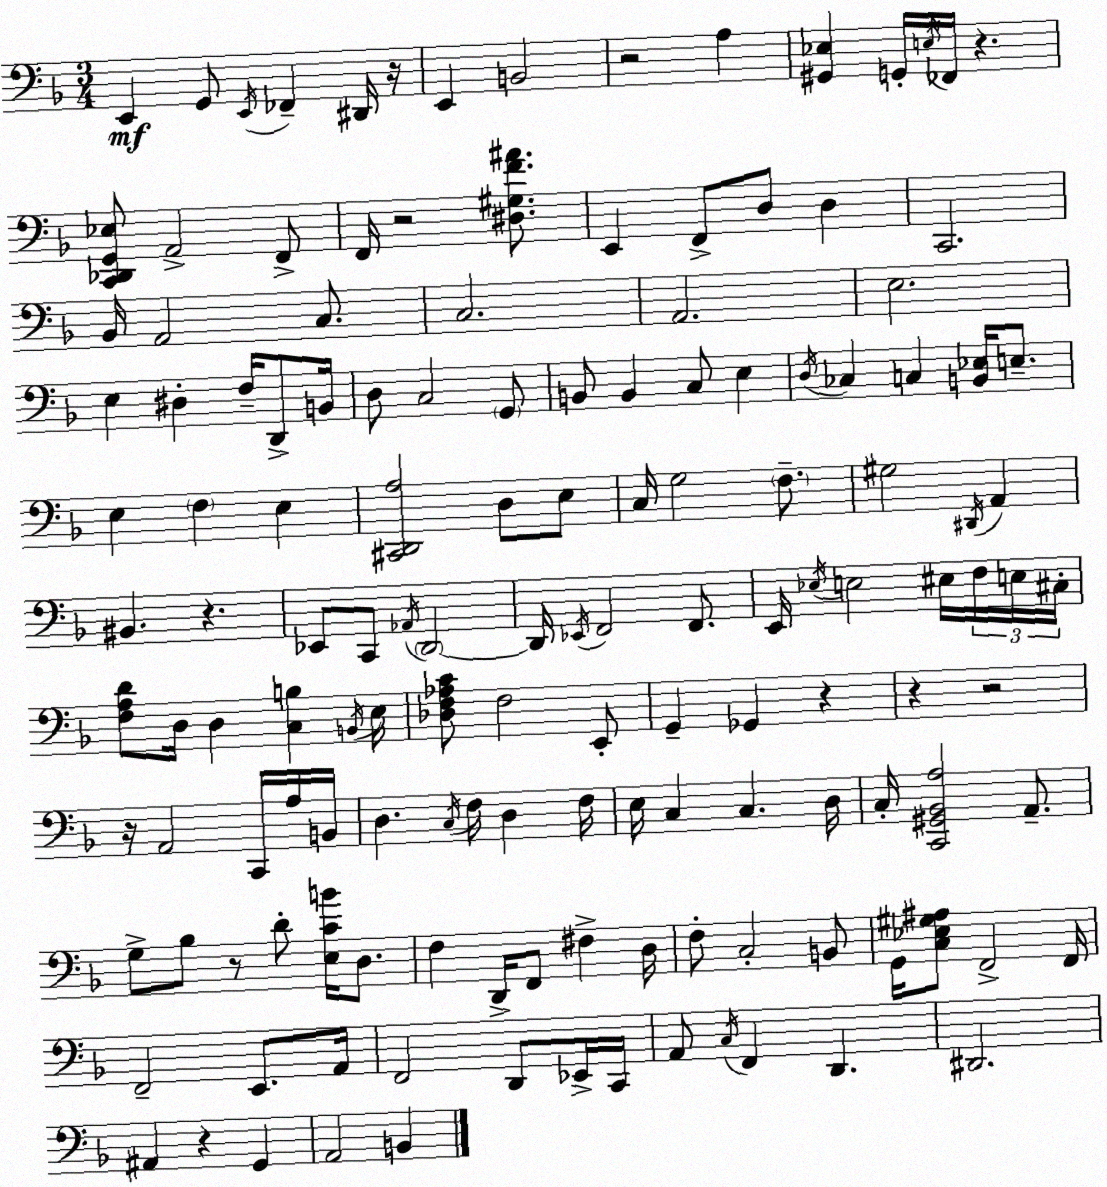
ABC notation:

X:1
T:
M:3/4
L:1/8
K:F clef=bass
!mf!E,,2 G,, {/E,,/2} !tenuto!_F,,2 ^D,,/2 z/2 | E,,2 =B,,4 | z4 A,2 | [^G,,_E,]2 .=G,,/2 {/=E,/2} _F,,/2 z3 |
[C,,_D,,G,,_E,] !accent!A,,4 !accent!F,, | F,,/2 z4 [^D,^G,F^A]3/2 | E,,2 !accent!F,, D, D,2 | C,,6 |
B,,/2 A,,4 C,3/2 | C,6 | A,,6 | E,6 |
E,2 .^D,2 !tenuto!F,/2 !accent!=D,, =B,,/2 | D, C,4 G,, | =B,, =B,,2 C, E,2 | {/D,/2} _C,2 =C,2 [=B,,_E,]/2 !tenuto!=E,3/2 |
E,2 F,2 E,2 | [^C,,D,,A,]4 D, E, | C,/2 G,4 !tenuto!F,3/2 | ^G,4 {/^D,,/2} A,,2 |
^B,,3 z3 | _E,, C,, {/_A,,/2} D,,4- | D,,/2 {/_E,,/2} F,,4 F,,3/2 | E,,/2 {/_E,/2} =E,4 ^E,/2 (3F,/2 =E,/2 .^C,/2 |
[F,A,D] D,/2 D,2 [C,=B,]2 {/=B,,/2} E,/2 | [_D,F,_A,C] F,4 .E,, | !tenuto!G,,2 _G,,2 z2 | z2 z4 |
z/2 A,,4 C,,/2 A,/2 =B,,/2 | D,3 {/C,/2} F,/2 D,2 F,/2 | E,/2 C,2 C,3 D,/2 | .C,/2 [C,,^G,,B,,A,]4 !tenuto!A,,3/2 |
!accent!G, B, z .D [E,C=B]/2 D,3/2 | F,2 !accent!D,,/2 F,, !accent!^F,2 D,/2 | .F, .C,4 =B,, | G,,/2 [C,_E,^G,^A,] !accent!F,,4 F,,/2 |
!tenuto!F,,4 E,,3/2 A,,/2 | F,,4 D,, !accent!_E,,/2 C,,/2 | A,, {/C,/2} F,,2 D,,3 | ^D,,6 |
^A,,2 z2 G,,2 | A,,4 =B,,2 |]